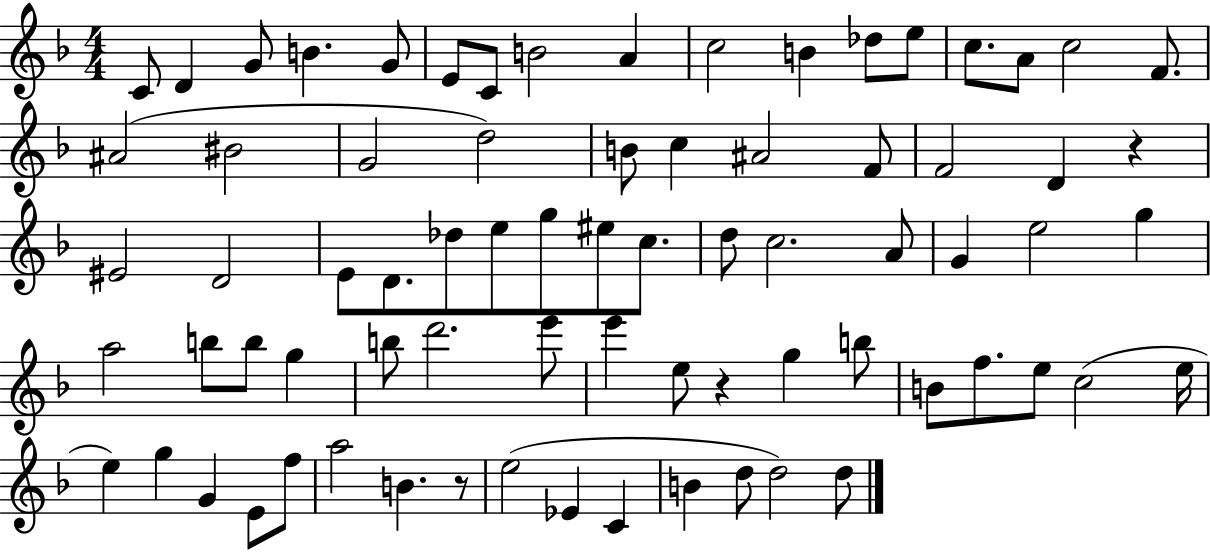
X:1
T:
M:4/4
L:1/8
K:F
C D2 G =B3 G | E C =B4 A2 | c4 =B2 _d e | c3/2 A c4 F3/2 |
(^A4 ^B4 | G4 d4) | =B c2 ^A4 F | F4 D2 z2 |
^E4 D4 | E D3/2 _d e g ^e c3/2 | d c6 A | G2 e4 g2 |
a4 =b =b g2 | =b d'6 e' | e'2 e z2 g2 =b | =B f3/2 e (c4 e/2 |
e2) g2 G2 E f | a4 =B3 z | (e4 _E2 C2 | =B2 d d4) d |]